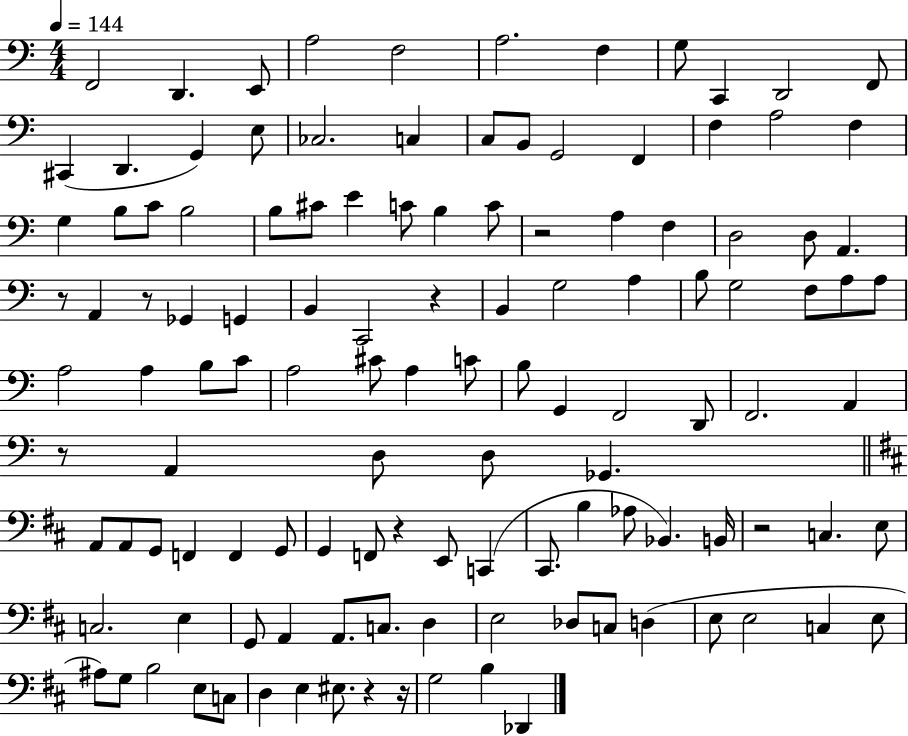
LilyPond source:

{
  \clef bass
  \numericTimeSignature
  \time 4/4
  \key c \major
  \tempo 4 = 144
  f,2 d,4. e,8 | a2 f2 | a2. f4 | g8 c,4 d,2 f,8 | \break cis,4( d,4. g,4) e8 | ces2. c4 | c8 b,8 g,2 f,4 | f4 a2 f4 | \break g4 b8 c'8 b2 | b8 cis'8 e'4 c'8 b4 c'8 | r2 a4 f4 | d2 d8 a,4. | \break r8 a,4 r8 ges,4 g,4 | b,4 c,2 r4 | b,4 g2 a4 | b8 g2 f8 a8 a8 | \break a2 a4 b8 c'8 | a2 cis'8 a4 c'8 | b8 g,4 f,2 d,8 | f,2. a,4 | \break r8 a,4 d8 d8 ges,4. | \bar "||" \break \key d \major a,8 a,8 g,8 f,4 f,4 g,8 | g,4 f,8 r4 e,8 c,4( | cis,8. b4 aes8 bes,4.) b,16 | r2 c4. e8 | \break c2. e4 | g,8 a,4 a,8. c8. d4 | e2 des8 c8 d4( | e8 e2 c4 e8 | \break ais8) g8 b2 e8 c8 | d4 e4 eis8. r4 r16 | g2 b4 des,4 | \bar "|."
}